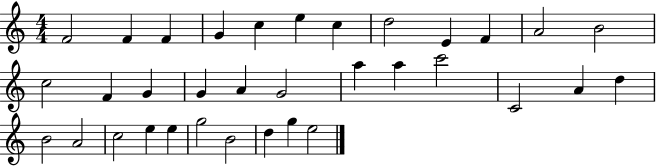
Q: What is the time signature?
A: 4/4